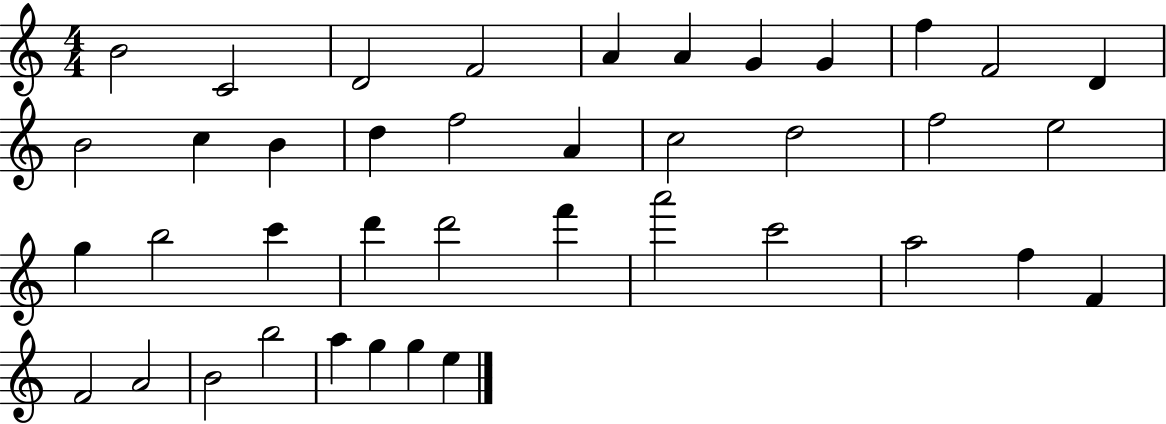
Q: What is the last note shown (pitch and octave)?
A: E5